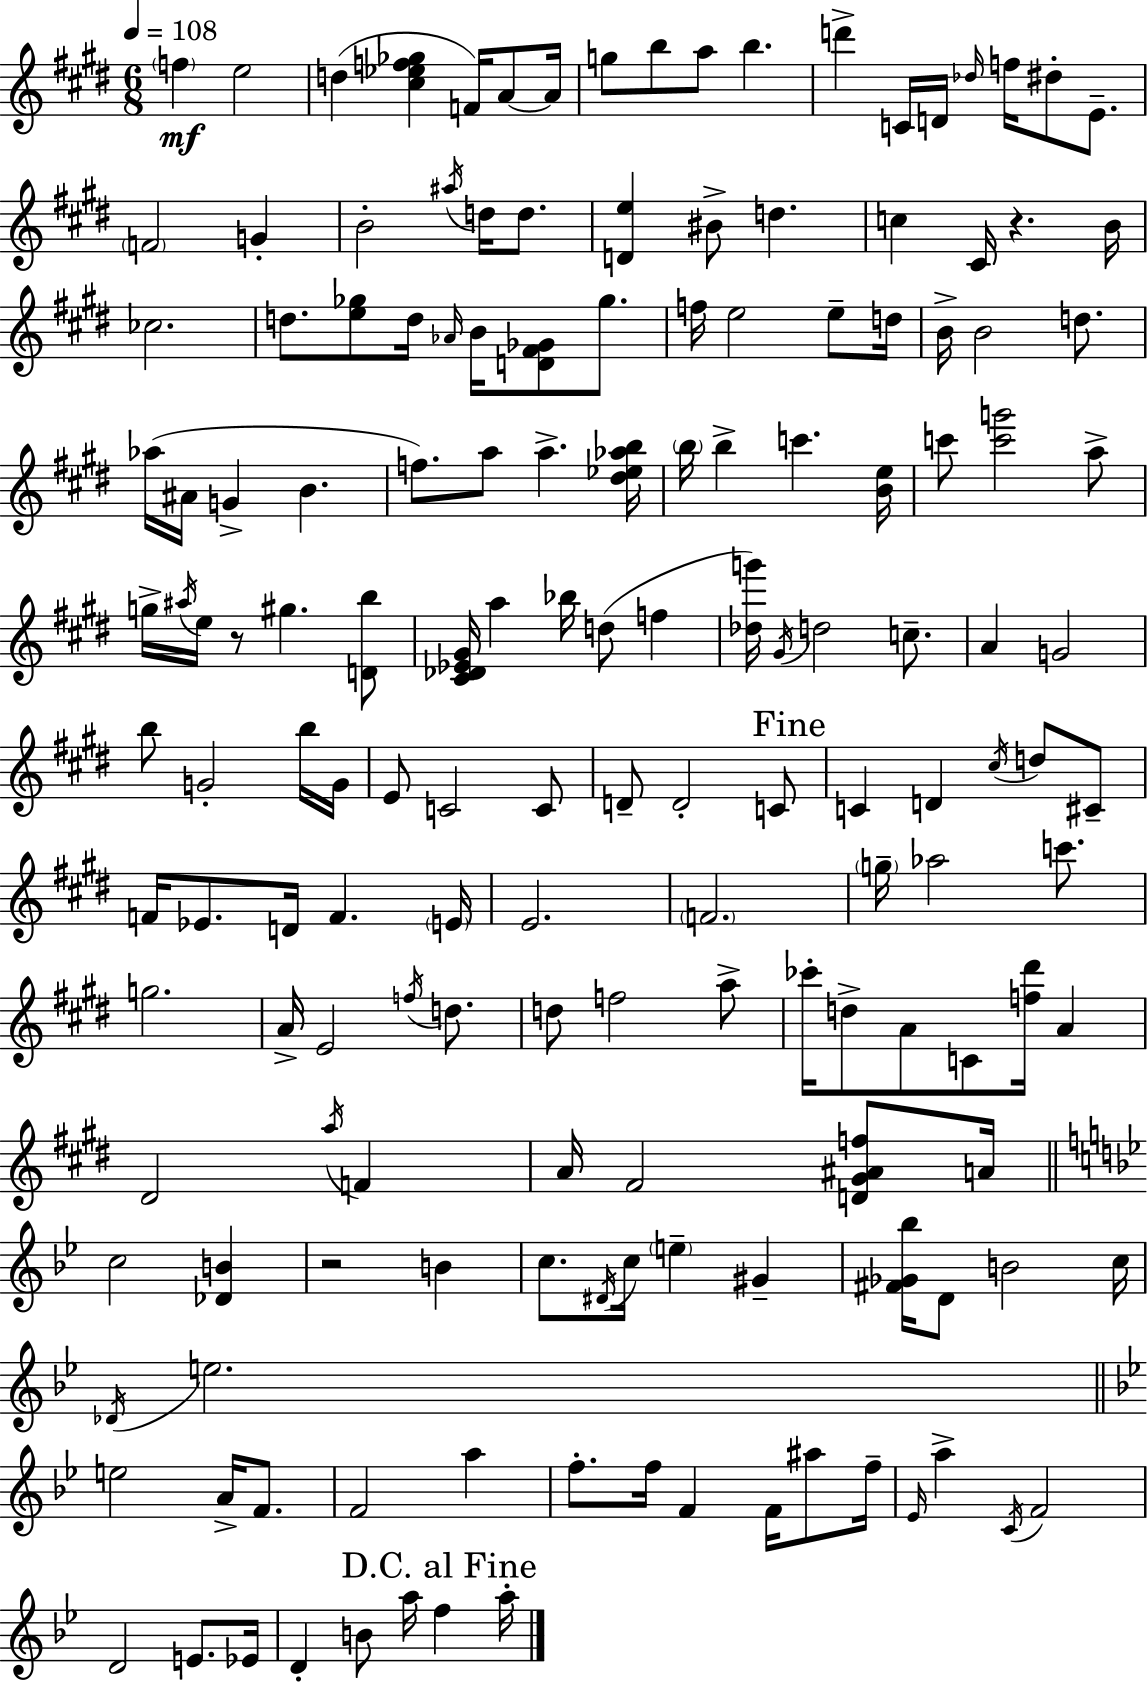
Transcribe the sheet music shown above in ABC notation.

X:1
T:
M:6/8
L:1/8
Q:1/4=108
K:E
!mf!=f2 e4 | (=d2 [c_e=f_g]2 =F/2) A- A/2 | =g b a b3 | !accent!=d'2 =C/2 =D/2 {_d/2} =f/2 .^d !tenuto!E3/2 |
=F4 .=G2 | .B4 {/^a/2} =d/2 =d3/2 | [=De]2 !accent!^B =d3 | =c2 ^C/2 z3 B/2 |
_c6 | =d3/2 [e_g] =d/2 {_A/2} B/2 [=DF_G] _g3/2 | =f/2 e4 !tenuto!e =d/2 | !accent!B/2 B4 =d3/2 |
(_a/2 ^A/2 !accent!=G2 B3 | =f3/2) a !accent!a3 [d_e_ab]/2 | b/2 !accent!b2 =c'3 [Be]/2 | =c' [=c'=g']4 !accent!a |
!accent!=g/2 {/^a/2} e/2 z ^g3 [=Db] | [C_D_EG]/2 a2 _b/2 (=d =f2 | [_d=g']/2) {/^G/2} =d4 !tenuto!=c3/2 | A2 =G4 |
b .=G4 b/2 =G/2 | E =C4 =C | !tenuto!=D .=D4 =C "^Fine"| =C2 =D2 {/^c/2} =d !tenuto!^C |
=F/2 _E3/2 =D/2 =F3 =E/2 | E6 | =F6 | !tenuto!=g/2 _a4 =c'3/2 |
=g6 | !accent!A/2 E4 {/=f/2} =d3/2 | =d =f4 !accent!a | ._c'/2 !accent!=d A =C [=f^d']/2 A2 |
D4 {/a/2} =F2 | A/2 F4 [=DG^A=f] =A/2 ||
K:Bb
c4 [_D=B]2 | z4 =B2 | c3/2 {/^D/2} c/2 !tenuto!=e2 !tenuto!^G2 | [^F_Gb]/2 D =B4 c/2 |
{/_D/2} =e6 ||
K:Gm
=e4 !accent!A/2 F3/2 | F4 a2 | .f3/2 f/2 F2 F/2 ^a !tenuto!f/2 | {E/2} !accent!a2 {/C/2} F4 |
D4 =E3/2 _E/2 | .D2 =B a/2 f2 .a/2 "^D.C. al Fine"|]